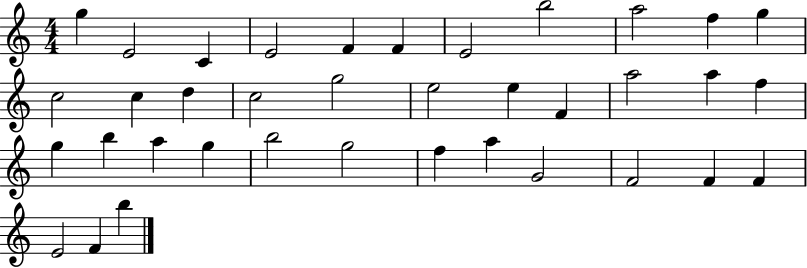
G5/q E4/h C4/q E4/h F4/q F4/q E4/h B5/h A5/h F5/q G5/q C5/h C5/q D5/q C5/h G5/h E5/h E5/q F4/q A5/h A5/q F5/q G5/q B5/q A5/q G5/q B5/h G5/h F5/q A5/q G4/h F4/h F4/q F4/q E4/h F4/q B5/q